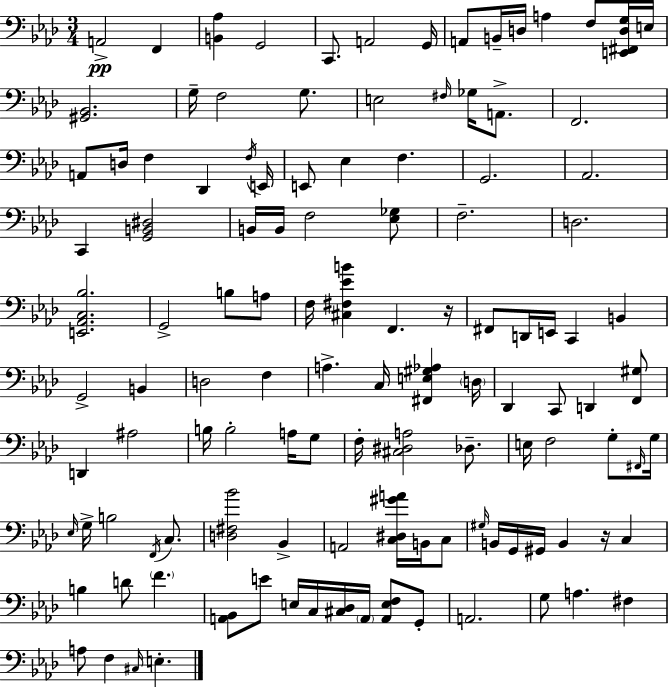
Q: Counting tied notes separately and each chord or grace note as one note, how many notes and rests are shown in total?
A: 118